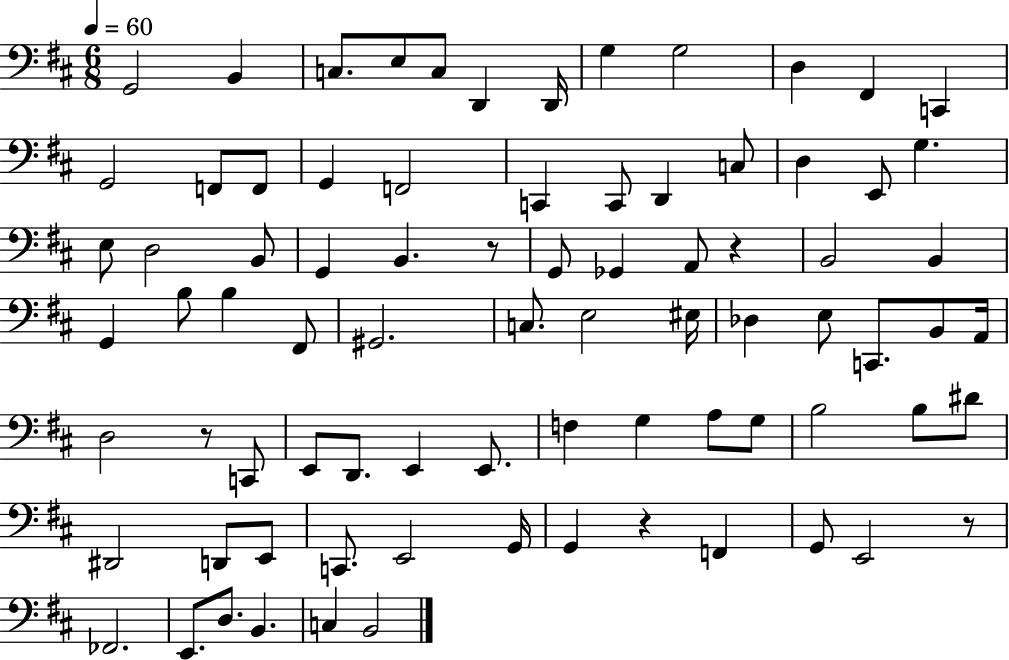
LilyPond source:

{
  \clef bass
  \numericTimeSignature
  \time 6/8
  \key d \major
  \tempo 4 = 60
  g,2 b,4 | c8. e8 c8 d,4 d,16 | g4 g2 | d4 fis,4 c,4 | \break g,2 f,8 f,8 | g,4 f,2 | c,4 c,8 d,4 c8 | d4 e,8 g4. | \break e8 d2 b,8 | g,4 b,4. r8 | g,8 ges,4 a,8 r4 | b,2 b,4 | \break g,4 b8 b4 fis,8 | gis,2. | c8. e2 eis16 | des4 e8 c,8. b,8 a,16 | \break d2 r8 c,8 | e,8 d,8. e,4 e,8. | f4 g4 a8 g8 | b2 b8 dis'8 | \break dis,2 d,8 e,8 | c,8. e,2 g,16 | g,4 r4 f,4 | g,8 e,2 r8 | \break fes,2. | e,8. d8. b,4. | c4 b,2 | \bar "|."
}